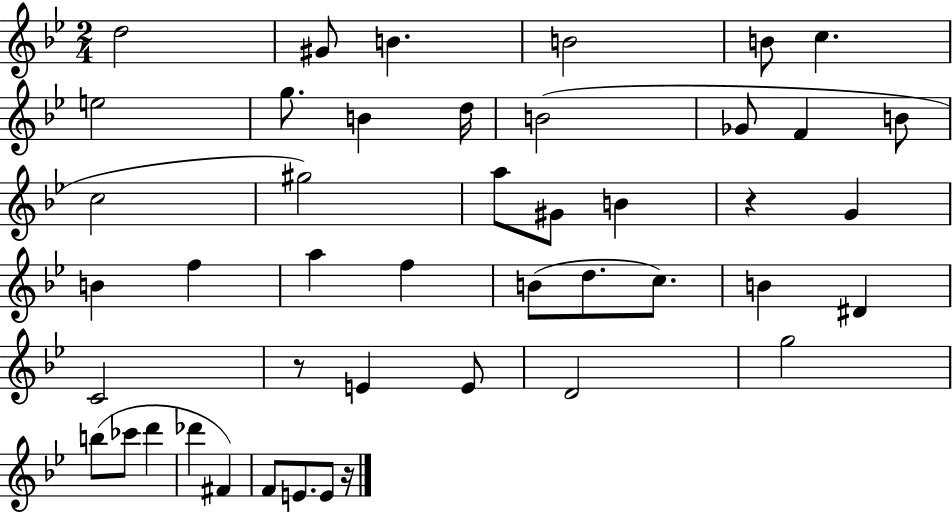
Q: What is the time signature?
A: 2/4